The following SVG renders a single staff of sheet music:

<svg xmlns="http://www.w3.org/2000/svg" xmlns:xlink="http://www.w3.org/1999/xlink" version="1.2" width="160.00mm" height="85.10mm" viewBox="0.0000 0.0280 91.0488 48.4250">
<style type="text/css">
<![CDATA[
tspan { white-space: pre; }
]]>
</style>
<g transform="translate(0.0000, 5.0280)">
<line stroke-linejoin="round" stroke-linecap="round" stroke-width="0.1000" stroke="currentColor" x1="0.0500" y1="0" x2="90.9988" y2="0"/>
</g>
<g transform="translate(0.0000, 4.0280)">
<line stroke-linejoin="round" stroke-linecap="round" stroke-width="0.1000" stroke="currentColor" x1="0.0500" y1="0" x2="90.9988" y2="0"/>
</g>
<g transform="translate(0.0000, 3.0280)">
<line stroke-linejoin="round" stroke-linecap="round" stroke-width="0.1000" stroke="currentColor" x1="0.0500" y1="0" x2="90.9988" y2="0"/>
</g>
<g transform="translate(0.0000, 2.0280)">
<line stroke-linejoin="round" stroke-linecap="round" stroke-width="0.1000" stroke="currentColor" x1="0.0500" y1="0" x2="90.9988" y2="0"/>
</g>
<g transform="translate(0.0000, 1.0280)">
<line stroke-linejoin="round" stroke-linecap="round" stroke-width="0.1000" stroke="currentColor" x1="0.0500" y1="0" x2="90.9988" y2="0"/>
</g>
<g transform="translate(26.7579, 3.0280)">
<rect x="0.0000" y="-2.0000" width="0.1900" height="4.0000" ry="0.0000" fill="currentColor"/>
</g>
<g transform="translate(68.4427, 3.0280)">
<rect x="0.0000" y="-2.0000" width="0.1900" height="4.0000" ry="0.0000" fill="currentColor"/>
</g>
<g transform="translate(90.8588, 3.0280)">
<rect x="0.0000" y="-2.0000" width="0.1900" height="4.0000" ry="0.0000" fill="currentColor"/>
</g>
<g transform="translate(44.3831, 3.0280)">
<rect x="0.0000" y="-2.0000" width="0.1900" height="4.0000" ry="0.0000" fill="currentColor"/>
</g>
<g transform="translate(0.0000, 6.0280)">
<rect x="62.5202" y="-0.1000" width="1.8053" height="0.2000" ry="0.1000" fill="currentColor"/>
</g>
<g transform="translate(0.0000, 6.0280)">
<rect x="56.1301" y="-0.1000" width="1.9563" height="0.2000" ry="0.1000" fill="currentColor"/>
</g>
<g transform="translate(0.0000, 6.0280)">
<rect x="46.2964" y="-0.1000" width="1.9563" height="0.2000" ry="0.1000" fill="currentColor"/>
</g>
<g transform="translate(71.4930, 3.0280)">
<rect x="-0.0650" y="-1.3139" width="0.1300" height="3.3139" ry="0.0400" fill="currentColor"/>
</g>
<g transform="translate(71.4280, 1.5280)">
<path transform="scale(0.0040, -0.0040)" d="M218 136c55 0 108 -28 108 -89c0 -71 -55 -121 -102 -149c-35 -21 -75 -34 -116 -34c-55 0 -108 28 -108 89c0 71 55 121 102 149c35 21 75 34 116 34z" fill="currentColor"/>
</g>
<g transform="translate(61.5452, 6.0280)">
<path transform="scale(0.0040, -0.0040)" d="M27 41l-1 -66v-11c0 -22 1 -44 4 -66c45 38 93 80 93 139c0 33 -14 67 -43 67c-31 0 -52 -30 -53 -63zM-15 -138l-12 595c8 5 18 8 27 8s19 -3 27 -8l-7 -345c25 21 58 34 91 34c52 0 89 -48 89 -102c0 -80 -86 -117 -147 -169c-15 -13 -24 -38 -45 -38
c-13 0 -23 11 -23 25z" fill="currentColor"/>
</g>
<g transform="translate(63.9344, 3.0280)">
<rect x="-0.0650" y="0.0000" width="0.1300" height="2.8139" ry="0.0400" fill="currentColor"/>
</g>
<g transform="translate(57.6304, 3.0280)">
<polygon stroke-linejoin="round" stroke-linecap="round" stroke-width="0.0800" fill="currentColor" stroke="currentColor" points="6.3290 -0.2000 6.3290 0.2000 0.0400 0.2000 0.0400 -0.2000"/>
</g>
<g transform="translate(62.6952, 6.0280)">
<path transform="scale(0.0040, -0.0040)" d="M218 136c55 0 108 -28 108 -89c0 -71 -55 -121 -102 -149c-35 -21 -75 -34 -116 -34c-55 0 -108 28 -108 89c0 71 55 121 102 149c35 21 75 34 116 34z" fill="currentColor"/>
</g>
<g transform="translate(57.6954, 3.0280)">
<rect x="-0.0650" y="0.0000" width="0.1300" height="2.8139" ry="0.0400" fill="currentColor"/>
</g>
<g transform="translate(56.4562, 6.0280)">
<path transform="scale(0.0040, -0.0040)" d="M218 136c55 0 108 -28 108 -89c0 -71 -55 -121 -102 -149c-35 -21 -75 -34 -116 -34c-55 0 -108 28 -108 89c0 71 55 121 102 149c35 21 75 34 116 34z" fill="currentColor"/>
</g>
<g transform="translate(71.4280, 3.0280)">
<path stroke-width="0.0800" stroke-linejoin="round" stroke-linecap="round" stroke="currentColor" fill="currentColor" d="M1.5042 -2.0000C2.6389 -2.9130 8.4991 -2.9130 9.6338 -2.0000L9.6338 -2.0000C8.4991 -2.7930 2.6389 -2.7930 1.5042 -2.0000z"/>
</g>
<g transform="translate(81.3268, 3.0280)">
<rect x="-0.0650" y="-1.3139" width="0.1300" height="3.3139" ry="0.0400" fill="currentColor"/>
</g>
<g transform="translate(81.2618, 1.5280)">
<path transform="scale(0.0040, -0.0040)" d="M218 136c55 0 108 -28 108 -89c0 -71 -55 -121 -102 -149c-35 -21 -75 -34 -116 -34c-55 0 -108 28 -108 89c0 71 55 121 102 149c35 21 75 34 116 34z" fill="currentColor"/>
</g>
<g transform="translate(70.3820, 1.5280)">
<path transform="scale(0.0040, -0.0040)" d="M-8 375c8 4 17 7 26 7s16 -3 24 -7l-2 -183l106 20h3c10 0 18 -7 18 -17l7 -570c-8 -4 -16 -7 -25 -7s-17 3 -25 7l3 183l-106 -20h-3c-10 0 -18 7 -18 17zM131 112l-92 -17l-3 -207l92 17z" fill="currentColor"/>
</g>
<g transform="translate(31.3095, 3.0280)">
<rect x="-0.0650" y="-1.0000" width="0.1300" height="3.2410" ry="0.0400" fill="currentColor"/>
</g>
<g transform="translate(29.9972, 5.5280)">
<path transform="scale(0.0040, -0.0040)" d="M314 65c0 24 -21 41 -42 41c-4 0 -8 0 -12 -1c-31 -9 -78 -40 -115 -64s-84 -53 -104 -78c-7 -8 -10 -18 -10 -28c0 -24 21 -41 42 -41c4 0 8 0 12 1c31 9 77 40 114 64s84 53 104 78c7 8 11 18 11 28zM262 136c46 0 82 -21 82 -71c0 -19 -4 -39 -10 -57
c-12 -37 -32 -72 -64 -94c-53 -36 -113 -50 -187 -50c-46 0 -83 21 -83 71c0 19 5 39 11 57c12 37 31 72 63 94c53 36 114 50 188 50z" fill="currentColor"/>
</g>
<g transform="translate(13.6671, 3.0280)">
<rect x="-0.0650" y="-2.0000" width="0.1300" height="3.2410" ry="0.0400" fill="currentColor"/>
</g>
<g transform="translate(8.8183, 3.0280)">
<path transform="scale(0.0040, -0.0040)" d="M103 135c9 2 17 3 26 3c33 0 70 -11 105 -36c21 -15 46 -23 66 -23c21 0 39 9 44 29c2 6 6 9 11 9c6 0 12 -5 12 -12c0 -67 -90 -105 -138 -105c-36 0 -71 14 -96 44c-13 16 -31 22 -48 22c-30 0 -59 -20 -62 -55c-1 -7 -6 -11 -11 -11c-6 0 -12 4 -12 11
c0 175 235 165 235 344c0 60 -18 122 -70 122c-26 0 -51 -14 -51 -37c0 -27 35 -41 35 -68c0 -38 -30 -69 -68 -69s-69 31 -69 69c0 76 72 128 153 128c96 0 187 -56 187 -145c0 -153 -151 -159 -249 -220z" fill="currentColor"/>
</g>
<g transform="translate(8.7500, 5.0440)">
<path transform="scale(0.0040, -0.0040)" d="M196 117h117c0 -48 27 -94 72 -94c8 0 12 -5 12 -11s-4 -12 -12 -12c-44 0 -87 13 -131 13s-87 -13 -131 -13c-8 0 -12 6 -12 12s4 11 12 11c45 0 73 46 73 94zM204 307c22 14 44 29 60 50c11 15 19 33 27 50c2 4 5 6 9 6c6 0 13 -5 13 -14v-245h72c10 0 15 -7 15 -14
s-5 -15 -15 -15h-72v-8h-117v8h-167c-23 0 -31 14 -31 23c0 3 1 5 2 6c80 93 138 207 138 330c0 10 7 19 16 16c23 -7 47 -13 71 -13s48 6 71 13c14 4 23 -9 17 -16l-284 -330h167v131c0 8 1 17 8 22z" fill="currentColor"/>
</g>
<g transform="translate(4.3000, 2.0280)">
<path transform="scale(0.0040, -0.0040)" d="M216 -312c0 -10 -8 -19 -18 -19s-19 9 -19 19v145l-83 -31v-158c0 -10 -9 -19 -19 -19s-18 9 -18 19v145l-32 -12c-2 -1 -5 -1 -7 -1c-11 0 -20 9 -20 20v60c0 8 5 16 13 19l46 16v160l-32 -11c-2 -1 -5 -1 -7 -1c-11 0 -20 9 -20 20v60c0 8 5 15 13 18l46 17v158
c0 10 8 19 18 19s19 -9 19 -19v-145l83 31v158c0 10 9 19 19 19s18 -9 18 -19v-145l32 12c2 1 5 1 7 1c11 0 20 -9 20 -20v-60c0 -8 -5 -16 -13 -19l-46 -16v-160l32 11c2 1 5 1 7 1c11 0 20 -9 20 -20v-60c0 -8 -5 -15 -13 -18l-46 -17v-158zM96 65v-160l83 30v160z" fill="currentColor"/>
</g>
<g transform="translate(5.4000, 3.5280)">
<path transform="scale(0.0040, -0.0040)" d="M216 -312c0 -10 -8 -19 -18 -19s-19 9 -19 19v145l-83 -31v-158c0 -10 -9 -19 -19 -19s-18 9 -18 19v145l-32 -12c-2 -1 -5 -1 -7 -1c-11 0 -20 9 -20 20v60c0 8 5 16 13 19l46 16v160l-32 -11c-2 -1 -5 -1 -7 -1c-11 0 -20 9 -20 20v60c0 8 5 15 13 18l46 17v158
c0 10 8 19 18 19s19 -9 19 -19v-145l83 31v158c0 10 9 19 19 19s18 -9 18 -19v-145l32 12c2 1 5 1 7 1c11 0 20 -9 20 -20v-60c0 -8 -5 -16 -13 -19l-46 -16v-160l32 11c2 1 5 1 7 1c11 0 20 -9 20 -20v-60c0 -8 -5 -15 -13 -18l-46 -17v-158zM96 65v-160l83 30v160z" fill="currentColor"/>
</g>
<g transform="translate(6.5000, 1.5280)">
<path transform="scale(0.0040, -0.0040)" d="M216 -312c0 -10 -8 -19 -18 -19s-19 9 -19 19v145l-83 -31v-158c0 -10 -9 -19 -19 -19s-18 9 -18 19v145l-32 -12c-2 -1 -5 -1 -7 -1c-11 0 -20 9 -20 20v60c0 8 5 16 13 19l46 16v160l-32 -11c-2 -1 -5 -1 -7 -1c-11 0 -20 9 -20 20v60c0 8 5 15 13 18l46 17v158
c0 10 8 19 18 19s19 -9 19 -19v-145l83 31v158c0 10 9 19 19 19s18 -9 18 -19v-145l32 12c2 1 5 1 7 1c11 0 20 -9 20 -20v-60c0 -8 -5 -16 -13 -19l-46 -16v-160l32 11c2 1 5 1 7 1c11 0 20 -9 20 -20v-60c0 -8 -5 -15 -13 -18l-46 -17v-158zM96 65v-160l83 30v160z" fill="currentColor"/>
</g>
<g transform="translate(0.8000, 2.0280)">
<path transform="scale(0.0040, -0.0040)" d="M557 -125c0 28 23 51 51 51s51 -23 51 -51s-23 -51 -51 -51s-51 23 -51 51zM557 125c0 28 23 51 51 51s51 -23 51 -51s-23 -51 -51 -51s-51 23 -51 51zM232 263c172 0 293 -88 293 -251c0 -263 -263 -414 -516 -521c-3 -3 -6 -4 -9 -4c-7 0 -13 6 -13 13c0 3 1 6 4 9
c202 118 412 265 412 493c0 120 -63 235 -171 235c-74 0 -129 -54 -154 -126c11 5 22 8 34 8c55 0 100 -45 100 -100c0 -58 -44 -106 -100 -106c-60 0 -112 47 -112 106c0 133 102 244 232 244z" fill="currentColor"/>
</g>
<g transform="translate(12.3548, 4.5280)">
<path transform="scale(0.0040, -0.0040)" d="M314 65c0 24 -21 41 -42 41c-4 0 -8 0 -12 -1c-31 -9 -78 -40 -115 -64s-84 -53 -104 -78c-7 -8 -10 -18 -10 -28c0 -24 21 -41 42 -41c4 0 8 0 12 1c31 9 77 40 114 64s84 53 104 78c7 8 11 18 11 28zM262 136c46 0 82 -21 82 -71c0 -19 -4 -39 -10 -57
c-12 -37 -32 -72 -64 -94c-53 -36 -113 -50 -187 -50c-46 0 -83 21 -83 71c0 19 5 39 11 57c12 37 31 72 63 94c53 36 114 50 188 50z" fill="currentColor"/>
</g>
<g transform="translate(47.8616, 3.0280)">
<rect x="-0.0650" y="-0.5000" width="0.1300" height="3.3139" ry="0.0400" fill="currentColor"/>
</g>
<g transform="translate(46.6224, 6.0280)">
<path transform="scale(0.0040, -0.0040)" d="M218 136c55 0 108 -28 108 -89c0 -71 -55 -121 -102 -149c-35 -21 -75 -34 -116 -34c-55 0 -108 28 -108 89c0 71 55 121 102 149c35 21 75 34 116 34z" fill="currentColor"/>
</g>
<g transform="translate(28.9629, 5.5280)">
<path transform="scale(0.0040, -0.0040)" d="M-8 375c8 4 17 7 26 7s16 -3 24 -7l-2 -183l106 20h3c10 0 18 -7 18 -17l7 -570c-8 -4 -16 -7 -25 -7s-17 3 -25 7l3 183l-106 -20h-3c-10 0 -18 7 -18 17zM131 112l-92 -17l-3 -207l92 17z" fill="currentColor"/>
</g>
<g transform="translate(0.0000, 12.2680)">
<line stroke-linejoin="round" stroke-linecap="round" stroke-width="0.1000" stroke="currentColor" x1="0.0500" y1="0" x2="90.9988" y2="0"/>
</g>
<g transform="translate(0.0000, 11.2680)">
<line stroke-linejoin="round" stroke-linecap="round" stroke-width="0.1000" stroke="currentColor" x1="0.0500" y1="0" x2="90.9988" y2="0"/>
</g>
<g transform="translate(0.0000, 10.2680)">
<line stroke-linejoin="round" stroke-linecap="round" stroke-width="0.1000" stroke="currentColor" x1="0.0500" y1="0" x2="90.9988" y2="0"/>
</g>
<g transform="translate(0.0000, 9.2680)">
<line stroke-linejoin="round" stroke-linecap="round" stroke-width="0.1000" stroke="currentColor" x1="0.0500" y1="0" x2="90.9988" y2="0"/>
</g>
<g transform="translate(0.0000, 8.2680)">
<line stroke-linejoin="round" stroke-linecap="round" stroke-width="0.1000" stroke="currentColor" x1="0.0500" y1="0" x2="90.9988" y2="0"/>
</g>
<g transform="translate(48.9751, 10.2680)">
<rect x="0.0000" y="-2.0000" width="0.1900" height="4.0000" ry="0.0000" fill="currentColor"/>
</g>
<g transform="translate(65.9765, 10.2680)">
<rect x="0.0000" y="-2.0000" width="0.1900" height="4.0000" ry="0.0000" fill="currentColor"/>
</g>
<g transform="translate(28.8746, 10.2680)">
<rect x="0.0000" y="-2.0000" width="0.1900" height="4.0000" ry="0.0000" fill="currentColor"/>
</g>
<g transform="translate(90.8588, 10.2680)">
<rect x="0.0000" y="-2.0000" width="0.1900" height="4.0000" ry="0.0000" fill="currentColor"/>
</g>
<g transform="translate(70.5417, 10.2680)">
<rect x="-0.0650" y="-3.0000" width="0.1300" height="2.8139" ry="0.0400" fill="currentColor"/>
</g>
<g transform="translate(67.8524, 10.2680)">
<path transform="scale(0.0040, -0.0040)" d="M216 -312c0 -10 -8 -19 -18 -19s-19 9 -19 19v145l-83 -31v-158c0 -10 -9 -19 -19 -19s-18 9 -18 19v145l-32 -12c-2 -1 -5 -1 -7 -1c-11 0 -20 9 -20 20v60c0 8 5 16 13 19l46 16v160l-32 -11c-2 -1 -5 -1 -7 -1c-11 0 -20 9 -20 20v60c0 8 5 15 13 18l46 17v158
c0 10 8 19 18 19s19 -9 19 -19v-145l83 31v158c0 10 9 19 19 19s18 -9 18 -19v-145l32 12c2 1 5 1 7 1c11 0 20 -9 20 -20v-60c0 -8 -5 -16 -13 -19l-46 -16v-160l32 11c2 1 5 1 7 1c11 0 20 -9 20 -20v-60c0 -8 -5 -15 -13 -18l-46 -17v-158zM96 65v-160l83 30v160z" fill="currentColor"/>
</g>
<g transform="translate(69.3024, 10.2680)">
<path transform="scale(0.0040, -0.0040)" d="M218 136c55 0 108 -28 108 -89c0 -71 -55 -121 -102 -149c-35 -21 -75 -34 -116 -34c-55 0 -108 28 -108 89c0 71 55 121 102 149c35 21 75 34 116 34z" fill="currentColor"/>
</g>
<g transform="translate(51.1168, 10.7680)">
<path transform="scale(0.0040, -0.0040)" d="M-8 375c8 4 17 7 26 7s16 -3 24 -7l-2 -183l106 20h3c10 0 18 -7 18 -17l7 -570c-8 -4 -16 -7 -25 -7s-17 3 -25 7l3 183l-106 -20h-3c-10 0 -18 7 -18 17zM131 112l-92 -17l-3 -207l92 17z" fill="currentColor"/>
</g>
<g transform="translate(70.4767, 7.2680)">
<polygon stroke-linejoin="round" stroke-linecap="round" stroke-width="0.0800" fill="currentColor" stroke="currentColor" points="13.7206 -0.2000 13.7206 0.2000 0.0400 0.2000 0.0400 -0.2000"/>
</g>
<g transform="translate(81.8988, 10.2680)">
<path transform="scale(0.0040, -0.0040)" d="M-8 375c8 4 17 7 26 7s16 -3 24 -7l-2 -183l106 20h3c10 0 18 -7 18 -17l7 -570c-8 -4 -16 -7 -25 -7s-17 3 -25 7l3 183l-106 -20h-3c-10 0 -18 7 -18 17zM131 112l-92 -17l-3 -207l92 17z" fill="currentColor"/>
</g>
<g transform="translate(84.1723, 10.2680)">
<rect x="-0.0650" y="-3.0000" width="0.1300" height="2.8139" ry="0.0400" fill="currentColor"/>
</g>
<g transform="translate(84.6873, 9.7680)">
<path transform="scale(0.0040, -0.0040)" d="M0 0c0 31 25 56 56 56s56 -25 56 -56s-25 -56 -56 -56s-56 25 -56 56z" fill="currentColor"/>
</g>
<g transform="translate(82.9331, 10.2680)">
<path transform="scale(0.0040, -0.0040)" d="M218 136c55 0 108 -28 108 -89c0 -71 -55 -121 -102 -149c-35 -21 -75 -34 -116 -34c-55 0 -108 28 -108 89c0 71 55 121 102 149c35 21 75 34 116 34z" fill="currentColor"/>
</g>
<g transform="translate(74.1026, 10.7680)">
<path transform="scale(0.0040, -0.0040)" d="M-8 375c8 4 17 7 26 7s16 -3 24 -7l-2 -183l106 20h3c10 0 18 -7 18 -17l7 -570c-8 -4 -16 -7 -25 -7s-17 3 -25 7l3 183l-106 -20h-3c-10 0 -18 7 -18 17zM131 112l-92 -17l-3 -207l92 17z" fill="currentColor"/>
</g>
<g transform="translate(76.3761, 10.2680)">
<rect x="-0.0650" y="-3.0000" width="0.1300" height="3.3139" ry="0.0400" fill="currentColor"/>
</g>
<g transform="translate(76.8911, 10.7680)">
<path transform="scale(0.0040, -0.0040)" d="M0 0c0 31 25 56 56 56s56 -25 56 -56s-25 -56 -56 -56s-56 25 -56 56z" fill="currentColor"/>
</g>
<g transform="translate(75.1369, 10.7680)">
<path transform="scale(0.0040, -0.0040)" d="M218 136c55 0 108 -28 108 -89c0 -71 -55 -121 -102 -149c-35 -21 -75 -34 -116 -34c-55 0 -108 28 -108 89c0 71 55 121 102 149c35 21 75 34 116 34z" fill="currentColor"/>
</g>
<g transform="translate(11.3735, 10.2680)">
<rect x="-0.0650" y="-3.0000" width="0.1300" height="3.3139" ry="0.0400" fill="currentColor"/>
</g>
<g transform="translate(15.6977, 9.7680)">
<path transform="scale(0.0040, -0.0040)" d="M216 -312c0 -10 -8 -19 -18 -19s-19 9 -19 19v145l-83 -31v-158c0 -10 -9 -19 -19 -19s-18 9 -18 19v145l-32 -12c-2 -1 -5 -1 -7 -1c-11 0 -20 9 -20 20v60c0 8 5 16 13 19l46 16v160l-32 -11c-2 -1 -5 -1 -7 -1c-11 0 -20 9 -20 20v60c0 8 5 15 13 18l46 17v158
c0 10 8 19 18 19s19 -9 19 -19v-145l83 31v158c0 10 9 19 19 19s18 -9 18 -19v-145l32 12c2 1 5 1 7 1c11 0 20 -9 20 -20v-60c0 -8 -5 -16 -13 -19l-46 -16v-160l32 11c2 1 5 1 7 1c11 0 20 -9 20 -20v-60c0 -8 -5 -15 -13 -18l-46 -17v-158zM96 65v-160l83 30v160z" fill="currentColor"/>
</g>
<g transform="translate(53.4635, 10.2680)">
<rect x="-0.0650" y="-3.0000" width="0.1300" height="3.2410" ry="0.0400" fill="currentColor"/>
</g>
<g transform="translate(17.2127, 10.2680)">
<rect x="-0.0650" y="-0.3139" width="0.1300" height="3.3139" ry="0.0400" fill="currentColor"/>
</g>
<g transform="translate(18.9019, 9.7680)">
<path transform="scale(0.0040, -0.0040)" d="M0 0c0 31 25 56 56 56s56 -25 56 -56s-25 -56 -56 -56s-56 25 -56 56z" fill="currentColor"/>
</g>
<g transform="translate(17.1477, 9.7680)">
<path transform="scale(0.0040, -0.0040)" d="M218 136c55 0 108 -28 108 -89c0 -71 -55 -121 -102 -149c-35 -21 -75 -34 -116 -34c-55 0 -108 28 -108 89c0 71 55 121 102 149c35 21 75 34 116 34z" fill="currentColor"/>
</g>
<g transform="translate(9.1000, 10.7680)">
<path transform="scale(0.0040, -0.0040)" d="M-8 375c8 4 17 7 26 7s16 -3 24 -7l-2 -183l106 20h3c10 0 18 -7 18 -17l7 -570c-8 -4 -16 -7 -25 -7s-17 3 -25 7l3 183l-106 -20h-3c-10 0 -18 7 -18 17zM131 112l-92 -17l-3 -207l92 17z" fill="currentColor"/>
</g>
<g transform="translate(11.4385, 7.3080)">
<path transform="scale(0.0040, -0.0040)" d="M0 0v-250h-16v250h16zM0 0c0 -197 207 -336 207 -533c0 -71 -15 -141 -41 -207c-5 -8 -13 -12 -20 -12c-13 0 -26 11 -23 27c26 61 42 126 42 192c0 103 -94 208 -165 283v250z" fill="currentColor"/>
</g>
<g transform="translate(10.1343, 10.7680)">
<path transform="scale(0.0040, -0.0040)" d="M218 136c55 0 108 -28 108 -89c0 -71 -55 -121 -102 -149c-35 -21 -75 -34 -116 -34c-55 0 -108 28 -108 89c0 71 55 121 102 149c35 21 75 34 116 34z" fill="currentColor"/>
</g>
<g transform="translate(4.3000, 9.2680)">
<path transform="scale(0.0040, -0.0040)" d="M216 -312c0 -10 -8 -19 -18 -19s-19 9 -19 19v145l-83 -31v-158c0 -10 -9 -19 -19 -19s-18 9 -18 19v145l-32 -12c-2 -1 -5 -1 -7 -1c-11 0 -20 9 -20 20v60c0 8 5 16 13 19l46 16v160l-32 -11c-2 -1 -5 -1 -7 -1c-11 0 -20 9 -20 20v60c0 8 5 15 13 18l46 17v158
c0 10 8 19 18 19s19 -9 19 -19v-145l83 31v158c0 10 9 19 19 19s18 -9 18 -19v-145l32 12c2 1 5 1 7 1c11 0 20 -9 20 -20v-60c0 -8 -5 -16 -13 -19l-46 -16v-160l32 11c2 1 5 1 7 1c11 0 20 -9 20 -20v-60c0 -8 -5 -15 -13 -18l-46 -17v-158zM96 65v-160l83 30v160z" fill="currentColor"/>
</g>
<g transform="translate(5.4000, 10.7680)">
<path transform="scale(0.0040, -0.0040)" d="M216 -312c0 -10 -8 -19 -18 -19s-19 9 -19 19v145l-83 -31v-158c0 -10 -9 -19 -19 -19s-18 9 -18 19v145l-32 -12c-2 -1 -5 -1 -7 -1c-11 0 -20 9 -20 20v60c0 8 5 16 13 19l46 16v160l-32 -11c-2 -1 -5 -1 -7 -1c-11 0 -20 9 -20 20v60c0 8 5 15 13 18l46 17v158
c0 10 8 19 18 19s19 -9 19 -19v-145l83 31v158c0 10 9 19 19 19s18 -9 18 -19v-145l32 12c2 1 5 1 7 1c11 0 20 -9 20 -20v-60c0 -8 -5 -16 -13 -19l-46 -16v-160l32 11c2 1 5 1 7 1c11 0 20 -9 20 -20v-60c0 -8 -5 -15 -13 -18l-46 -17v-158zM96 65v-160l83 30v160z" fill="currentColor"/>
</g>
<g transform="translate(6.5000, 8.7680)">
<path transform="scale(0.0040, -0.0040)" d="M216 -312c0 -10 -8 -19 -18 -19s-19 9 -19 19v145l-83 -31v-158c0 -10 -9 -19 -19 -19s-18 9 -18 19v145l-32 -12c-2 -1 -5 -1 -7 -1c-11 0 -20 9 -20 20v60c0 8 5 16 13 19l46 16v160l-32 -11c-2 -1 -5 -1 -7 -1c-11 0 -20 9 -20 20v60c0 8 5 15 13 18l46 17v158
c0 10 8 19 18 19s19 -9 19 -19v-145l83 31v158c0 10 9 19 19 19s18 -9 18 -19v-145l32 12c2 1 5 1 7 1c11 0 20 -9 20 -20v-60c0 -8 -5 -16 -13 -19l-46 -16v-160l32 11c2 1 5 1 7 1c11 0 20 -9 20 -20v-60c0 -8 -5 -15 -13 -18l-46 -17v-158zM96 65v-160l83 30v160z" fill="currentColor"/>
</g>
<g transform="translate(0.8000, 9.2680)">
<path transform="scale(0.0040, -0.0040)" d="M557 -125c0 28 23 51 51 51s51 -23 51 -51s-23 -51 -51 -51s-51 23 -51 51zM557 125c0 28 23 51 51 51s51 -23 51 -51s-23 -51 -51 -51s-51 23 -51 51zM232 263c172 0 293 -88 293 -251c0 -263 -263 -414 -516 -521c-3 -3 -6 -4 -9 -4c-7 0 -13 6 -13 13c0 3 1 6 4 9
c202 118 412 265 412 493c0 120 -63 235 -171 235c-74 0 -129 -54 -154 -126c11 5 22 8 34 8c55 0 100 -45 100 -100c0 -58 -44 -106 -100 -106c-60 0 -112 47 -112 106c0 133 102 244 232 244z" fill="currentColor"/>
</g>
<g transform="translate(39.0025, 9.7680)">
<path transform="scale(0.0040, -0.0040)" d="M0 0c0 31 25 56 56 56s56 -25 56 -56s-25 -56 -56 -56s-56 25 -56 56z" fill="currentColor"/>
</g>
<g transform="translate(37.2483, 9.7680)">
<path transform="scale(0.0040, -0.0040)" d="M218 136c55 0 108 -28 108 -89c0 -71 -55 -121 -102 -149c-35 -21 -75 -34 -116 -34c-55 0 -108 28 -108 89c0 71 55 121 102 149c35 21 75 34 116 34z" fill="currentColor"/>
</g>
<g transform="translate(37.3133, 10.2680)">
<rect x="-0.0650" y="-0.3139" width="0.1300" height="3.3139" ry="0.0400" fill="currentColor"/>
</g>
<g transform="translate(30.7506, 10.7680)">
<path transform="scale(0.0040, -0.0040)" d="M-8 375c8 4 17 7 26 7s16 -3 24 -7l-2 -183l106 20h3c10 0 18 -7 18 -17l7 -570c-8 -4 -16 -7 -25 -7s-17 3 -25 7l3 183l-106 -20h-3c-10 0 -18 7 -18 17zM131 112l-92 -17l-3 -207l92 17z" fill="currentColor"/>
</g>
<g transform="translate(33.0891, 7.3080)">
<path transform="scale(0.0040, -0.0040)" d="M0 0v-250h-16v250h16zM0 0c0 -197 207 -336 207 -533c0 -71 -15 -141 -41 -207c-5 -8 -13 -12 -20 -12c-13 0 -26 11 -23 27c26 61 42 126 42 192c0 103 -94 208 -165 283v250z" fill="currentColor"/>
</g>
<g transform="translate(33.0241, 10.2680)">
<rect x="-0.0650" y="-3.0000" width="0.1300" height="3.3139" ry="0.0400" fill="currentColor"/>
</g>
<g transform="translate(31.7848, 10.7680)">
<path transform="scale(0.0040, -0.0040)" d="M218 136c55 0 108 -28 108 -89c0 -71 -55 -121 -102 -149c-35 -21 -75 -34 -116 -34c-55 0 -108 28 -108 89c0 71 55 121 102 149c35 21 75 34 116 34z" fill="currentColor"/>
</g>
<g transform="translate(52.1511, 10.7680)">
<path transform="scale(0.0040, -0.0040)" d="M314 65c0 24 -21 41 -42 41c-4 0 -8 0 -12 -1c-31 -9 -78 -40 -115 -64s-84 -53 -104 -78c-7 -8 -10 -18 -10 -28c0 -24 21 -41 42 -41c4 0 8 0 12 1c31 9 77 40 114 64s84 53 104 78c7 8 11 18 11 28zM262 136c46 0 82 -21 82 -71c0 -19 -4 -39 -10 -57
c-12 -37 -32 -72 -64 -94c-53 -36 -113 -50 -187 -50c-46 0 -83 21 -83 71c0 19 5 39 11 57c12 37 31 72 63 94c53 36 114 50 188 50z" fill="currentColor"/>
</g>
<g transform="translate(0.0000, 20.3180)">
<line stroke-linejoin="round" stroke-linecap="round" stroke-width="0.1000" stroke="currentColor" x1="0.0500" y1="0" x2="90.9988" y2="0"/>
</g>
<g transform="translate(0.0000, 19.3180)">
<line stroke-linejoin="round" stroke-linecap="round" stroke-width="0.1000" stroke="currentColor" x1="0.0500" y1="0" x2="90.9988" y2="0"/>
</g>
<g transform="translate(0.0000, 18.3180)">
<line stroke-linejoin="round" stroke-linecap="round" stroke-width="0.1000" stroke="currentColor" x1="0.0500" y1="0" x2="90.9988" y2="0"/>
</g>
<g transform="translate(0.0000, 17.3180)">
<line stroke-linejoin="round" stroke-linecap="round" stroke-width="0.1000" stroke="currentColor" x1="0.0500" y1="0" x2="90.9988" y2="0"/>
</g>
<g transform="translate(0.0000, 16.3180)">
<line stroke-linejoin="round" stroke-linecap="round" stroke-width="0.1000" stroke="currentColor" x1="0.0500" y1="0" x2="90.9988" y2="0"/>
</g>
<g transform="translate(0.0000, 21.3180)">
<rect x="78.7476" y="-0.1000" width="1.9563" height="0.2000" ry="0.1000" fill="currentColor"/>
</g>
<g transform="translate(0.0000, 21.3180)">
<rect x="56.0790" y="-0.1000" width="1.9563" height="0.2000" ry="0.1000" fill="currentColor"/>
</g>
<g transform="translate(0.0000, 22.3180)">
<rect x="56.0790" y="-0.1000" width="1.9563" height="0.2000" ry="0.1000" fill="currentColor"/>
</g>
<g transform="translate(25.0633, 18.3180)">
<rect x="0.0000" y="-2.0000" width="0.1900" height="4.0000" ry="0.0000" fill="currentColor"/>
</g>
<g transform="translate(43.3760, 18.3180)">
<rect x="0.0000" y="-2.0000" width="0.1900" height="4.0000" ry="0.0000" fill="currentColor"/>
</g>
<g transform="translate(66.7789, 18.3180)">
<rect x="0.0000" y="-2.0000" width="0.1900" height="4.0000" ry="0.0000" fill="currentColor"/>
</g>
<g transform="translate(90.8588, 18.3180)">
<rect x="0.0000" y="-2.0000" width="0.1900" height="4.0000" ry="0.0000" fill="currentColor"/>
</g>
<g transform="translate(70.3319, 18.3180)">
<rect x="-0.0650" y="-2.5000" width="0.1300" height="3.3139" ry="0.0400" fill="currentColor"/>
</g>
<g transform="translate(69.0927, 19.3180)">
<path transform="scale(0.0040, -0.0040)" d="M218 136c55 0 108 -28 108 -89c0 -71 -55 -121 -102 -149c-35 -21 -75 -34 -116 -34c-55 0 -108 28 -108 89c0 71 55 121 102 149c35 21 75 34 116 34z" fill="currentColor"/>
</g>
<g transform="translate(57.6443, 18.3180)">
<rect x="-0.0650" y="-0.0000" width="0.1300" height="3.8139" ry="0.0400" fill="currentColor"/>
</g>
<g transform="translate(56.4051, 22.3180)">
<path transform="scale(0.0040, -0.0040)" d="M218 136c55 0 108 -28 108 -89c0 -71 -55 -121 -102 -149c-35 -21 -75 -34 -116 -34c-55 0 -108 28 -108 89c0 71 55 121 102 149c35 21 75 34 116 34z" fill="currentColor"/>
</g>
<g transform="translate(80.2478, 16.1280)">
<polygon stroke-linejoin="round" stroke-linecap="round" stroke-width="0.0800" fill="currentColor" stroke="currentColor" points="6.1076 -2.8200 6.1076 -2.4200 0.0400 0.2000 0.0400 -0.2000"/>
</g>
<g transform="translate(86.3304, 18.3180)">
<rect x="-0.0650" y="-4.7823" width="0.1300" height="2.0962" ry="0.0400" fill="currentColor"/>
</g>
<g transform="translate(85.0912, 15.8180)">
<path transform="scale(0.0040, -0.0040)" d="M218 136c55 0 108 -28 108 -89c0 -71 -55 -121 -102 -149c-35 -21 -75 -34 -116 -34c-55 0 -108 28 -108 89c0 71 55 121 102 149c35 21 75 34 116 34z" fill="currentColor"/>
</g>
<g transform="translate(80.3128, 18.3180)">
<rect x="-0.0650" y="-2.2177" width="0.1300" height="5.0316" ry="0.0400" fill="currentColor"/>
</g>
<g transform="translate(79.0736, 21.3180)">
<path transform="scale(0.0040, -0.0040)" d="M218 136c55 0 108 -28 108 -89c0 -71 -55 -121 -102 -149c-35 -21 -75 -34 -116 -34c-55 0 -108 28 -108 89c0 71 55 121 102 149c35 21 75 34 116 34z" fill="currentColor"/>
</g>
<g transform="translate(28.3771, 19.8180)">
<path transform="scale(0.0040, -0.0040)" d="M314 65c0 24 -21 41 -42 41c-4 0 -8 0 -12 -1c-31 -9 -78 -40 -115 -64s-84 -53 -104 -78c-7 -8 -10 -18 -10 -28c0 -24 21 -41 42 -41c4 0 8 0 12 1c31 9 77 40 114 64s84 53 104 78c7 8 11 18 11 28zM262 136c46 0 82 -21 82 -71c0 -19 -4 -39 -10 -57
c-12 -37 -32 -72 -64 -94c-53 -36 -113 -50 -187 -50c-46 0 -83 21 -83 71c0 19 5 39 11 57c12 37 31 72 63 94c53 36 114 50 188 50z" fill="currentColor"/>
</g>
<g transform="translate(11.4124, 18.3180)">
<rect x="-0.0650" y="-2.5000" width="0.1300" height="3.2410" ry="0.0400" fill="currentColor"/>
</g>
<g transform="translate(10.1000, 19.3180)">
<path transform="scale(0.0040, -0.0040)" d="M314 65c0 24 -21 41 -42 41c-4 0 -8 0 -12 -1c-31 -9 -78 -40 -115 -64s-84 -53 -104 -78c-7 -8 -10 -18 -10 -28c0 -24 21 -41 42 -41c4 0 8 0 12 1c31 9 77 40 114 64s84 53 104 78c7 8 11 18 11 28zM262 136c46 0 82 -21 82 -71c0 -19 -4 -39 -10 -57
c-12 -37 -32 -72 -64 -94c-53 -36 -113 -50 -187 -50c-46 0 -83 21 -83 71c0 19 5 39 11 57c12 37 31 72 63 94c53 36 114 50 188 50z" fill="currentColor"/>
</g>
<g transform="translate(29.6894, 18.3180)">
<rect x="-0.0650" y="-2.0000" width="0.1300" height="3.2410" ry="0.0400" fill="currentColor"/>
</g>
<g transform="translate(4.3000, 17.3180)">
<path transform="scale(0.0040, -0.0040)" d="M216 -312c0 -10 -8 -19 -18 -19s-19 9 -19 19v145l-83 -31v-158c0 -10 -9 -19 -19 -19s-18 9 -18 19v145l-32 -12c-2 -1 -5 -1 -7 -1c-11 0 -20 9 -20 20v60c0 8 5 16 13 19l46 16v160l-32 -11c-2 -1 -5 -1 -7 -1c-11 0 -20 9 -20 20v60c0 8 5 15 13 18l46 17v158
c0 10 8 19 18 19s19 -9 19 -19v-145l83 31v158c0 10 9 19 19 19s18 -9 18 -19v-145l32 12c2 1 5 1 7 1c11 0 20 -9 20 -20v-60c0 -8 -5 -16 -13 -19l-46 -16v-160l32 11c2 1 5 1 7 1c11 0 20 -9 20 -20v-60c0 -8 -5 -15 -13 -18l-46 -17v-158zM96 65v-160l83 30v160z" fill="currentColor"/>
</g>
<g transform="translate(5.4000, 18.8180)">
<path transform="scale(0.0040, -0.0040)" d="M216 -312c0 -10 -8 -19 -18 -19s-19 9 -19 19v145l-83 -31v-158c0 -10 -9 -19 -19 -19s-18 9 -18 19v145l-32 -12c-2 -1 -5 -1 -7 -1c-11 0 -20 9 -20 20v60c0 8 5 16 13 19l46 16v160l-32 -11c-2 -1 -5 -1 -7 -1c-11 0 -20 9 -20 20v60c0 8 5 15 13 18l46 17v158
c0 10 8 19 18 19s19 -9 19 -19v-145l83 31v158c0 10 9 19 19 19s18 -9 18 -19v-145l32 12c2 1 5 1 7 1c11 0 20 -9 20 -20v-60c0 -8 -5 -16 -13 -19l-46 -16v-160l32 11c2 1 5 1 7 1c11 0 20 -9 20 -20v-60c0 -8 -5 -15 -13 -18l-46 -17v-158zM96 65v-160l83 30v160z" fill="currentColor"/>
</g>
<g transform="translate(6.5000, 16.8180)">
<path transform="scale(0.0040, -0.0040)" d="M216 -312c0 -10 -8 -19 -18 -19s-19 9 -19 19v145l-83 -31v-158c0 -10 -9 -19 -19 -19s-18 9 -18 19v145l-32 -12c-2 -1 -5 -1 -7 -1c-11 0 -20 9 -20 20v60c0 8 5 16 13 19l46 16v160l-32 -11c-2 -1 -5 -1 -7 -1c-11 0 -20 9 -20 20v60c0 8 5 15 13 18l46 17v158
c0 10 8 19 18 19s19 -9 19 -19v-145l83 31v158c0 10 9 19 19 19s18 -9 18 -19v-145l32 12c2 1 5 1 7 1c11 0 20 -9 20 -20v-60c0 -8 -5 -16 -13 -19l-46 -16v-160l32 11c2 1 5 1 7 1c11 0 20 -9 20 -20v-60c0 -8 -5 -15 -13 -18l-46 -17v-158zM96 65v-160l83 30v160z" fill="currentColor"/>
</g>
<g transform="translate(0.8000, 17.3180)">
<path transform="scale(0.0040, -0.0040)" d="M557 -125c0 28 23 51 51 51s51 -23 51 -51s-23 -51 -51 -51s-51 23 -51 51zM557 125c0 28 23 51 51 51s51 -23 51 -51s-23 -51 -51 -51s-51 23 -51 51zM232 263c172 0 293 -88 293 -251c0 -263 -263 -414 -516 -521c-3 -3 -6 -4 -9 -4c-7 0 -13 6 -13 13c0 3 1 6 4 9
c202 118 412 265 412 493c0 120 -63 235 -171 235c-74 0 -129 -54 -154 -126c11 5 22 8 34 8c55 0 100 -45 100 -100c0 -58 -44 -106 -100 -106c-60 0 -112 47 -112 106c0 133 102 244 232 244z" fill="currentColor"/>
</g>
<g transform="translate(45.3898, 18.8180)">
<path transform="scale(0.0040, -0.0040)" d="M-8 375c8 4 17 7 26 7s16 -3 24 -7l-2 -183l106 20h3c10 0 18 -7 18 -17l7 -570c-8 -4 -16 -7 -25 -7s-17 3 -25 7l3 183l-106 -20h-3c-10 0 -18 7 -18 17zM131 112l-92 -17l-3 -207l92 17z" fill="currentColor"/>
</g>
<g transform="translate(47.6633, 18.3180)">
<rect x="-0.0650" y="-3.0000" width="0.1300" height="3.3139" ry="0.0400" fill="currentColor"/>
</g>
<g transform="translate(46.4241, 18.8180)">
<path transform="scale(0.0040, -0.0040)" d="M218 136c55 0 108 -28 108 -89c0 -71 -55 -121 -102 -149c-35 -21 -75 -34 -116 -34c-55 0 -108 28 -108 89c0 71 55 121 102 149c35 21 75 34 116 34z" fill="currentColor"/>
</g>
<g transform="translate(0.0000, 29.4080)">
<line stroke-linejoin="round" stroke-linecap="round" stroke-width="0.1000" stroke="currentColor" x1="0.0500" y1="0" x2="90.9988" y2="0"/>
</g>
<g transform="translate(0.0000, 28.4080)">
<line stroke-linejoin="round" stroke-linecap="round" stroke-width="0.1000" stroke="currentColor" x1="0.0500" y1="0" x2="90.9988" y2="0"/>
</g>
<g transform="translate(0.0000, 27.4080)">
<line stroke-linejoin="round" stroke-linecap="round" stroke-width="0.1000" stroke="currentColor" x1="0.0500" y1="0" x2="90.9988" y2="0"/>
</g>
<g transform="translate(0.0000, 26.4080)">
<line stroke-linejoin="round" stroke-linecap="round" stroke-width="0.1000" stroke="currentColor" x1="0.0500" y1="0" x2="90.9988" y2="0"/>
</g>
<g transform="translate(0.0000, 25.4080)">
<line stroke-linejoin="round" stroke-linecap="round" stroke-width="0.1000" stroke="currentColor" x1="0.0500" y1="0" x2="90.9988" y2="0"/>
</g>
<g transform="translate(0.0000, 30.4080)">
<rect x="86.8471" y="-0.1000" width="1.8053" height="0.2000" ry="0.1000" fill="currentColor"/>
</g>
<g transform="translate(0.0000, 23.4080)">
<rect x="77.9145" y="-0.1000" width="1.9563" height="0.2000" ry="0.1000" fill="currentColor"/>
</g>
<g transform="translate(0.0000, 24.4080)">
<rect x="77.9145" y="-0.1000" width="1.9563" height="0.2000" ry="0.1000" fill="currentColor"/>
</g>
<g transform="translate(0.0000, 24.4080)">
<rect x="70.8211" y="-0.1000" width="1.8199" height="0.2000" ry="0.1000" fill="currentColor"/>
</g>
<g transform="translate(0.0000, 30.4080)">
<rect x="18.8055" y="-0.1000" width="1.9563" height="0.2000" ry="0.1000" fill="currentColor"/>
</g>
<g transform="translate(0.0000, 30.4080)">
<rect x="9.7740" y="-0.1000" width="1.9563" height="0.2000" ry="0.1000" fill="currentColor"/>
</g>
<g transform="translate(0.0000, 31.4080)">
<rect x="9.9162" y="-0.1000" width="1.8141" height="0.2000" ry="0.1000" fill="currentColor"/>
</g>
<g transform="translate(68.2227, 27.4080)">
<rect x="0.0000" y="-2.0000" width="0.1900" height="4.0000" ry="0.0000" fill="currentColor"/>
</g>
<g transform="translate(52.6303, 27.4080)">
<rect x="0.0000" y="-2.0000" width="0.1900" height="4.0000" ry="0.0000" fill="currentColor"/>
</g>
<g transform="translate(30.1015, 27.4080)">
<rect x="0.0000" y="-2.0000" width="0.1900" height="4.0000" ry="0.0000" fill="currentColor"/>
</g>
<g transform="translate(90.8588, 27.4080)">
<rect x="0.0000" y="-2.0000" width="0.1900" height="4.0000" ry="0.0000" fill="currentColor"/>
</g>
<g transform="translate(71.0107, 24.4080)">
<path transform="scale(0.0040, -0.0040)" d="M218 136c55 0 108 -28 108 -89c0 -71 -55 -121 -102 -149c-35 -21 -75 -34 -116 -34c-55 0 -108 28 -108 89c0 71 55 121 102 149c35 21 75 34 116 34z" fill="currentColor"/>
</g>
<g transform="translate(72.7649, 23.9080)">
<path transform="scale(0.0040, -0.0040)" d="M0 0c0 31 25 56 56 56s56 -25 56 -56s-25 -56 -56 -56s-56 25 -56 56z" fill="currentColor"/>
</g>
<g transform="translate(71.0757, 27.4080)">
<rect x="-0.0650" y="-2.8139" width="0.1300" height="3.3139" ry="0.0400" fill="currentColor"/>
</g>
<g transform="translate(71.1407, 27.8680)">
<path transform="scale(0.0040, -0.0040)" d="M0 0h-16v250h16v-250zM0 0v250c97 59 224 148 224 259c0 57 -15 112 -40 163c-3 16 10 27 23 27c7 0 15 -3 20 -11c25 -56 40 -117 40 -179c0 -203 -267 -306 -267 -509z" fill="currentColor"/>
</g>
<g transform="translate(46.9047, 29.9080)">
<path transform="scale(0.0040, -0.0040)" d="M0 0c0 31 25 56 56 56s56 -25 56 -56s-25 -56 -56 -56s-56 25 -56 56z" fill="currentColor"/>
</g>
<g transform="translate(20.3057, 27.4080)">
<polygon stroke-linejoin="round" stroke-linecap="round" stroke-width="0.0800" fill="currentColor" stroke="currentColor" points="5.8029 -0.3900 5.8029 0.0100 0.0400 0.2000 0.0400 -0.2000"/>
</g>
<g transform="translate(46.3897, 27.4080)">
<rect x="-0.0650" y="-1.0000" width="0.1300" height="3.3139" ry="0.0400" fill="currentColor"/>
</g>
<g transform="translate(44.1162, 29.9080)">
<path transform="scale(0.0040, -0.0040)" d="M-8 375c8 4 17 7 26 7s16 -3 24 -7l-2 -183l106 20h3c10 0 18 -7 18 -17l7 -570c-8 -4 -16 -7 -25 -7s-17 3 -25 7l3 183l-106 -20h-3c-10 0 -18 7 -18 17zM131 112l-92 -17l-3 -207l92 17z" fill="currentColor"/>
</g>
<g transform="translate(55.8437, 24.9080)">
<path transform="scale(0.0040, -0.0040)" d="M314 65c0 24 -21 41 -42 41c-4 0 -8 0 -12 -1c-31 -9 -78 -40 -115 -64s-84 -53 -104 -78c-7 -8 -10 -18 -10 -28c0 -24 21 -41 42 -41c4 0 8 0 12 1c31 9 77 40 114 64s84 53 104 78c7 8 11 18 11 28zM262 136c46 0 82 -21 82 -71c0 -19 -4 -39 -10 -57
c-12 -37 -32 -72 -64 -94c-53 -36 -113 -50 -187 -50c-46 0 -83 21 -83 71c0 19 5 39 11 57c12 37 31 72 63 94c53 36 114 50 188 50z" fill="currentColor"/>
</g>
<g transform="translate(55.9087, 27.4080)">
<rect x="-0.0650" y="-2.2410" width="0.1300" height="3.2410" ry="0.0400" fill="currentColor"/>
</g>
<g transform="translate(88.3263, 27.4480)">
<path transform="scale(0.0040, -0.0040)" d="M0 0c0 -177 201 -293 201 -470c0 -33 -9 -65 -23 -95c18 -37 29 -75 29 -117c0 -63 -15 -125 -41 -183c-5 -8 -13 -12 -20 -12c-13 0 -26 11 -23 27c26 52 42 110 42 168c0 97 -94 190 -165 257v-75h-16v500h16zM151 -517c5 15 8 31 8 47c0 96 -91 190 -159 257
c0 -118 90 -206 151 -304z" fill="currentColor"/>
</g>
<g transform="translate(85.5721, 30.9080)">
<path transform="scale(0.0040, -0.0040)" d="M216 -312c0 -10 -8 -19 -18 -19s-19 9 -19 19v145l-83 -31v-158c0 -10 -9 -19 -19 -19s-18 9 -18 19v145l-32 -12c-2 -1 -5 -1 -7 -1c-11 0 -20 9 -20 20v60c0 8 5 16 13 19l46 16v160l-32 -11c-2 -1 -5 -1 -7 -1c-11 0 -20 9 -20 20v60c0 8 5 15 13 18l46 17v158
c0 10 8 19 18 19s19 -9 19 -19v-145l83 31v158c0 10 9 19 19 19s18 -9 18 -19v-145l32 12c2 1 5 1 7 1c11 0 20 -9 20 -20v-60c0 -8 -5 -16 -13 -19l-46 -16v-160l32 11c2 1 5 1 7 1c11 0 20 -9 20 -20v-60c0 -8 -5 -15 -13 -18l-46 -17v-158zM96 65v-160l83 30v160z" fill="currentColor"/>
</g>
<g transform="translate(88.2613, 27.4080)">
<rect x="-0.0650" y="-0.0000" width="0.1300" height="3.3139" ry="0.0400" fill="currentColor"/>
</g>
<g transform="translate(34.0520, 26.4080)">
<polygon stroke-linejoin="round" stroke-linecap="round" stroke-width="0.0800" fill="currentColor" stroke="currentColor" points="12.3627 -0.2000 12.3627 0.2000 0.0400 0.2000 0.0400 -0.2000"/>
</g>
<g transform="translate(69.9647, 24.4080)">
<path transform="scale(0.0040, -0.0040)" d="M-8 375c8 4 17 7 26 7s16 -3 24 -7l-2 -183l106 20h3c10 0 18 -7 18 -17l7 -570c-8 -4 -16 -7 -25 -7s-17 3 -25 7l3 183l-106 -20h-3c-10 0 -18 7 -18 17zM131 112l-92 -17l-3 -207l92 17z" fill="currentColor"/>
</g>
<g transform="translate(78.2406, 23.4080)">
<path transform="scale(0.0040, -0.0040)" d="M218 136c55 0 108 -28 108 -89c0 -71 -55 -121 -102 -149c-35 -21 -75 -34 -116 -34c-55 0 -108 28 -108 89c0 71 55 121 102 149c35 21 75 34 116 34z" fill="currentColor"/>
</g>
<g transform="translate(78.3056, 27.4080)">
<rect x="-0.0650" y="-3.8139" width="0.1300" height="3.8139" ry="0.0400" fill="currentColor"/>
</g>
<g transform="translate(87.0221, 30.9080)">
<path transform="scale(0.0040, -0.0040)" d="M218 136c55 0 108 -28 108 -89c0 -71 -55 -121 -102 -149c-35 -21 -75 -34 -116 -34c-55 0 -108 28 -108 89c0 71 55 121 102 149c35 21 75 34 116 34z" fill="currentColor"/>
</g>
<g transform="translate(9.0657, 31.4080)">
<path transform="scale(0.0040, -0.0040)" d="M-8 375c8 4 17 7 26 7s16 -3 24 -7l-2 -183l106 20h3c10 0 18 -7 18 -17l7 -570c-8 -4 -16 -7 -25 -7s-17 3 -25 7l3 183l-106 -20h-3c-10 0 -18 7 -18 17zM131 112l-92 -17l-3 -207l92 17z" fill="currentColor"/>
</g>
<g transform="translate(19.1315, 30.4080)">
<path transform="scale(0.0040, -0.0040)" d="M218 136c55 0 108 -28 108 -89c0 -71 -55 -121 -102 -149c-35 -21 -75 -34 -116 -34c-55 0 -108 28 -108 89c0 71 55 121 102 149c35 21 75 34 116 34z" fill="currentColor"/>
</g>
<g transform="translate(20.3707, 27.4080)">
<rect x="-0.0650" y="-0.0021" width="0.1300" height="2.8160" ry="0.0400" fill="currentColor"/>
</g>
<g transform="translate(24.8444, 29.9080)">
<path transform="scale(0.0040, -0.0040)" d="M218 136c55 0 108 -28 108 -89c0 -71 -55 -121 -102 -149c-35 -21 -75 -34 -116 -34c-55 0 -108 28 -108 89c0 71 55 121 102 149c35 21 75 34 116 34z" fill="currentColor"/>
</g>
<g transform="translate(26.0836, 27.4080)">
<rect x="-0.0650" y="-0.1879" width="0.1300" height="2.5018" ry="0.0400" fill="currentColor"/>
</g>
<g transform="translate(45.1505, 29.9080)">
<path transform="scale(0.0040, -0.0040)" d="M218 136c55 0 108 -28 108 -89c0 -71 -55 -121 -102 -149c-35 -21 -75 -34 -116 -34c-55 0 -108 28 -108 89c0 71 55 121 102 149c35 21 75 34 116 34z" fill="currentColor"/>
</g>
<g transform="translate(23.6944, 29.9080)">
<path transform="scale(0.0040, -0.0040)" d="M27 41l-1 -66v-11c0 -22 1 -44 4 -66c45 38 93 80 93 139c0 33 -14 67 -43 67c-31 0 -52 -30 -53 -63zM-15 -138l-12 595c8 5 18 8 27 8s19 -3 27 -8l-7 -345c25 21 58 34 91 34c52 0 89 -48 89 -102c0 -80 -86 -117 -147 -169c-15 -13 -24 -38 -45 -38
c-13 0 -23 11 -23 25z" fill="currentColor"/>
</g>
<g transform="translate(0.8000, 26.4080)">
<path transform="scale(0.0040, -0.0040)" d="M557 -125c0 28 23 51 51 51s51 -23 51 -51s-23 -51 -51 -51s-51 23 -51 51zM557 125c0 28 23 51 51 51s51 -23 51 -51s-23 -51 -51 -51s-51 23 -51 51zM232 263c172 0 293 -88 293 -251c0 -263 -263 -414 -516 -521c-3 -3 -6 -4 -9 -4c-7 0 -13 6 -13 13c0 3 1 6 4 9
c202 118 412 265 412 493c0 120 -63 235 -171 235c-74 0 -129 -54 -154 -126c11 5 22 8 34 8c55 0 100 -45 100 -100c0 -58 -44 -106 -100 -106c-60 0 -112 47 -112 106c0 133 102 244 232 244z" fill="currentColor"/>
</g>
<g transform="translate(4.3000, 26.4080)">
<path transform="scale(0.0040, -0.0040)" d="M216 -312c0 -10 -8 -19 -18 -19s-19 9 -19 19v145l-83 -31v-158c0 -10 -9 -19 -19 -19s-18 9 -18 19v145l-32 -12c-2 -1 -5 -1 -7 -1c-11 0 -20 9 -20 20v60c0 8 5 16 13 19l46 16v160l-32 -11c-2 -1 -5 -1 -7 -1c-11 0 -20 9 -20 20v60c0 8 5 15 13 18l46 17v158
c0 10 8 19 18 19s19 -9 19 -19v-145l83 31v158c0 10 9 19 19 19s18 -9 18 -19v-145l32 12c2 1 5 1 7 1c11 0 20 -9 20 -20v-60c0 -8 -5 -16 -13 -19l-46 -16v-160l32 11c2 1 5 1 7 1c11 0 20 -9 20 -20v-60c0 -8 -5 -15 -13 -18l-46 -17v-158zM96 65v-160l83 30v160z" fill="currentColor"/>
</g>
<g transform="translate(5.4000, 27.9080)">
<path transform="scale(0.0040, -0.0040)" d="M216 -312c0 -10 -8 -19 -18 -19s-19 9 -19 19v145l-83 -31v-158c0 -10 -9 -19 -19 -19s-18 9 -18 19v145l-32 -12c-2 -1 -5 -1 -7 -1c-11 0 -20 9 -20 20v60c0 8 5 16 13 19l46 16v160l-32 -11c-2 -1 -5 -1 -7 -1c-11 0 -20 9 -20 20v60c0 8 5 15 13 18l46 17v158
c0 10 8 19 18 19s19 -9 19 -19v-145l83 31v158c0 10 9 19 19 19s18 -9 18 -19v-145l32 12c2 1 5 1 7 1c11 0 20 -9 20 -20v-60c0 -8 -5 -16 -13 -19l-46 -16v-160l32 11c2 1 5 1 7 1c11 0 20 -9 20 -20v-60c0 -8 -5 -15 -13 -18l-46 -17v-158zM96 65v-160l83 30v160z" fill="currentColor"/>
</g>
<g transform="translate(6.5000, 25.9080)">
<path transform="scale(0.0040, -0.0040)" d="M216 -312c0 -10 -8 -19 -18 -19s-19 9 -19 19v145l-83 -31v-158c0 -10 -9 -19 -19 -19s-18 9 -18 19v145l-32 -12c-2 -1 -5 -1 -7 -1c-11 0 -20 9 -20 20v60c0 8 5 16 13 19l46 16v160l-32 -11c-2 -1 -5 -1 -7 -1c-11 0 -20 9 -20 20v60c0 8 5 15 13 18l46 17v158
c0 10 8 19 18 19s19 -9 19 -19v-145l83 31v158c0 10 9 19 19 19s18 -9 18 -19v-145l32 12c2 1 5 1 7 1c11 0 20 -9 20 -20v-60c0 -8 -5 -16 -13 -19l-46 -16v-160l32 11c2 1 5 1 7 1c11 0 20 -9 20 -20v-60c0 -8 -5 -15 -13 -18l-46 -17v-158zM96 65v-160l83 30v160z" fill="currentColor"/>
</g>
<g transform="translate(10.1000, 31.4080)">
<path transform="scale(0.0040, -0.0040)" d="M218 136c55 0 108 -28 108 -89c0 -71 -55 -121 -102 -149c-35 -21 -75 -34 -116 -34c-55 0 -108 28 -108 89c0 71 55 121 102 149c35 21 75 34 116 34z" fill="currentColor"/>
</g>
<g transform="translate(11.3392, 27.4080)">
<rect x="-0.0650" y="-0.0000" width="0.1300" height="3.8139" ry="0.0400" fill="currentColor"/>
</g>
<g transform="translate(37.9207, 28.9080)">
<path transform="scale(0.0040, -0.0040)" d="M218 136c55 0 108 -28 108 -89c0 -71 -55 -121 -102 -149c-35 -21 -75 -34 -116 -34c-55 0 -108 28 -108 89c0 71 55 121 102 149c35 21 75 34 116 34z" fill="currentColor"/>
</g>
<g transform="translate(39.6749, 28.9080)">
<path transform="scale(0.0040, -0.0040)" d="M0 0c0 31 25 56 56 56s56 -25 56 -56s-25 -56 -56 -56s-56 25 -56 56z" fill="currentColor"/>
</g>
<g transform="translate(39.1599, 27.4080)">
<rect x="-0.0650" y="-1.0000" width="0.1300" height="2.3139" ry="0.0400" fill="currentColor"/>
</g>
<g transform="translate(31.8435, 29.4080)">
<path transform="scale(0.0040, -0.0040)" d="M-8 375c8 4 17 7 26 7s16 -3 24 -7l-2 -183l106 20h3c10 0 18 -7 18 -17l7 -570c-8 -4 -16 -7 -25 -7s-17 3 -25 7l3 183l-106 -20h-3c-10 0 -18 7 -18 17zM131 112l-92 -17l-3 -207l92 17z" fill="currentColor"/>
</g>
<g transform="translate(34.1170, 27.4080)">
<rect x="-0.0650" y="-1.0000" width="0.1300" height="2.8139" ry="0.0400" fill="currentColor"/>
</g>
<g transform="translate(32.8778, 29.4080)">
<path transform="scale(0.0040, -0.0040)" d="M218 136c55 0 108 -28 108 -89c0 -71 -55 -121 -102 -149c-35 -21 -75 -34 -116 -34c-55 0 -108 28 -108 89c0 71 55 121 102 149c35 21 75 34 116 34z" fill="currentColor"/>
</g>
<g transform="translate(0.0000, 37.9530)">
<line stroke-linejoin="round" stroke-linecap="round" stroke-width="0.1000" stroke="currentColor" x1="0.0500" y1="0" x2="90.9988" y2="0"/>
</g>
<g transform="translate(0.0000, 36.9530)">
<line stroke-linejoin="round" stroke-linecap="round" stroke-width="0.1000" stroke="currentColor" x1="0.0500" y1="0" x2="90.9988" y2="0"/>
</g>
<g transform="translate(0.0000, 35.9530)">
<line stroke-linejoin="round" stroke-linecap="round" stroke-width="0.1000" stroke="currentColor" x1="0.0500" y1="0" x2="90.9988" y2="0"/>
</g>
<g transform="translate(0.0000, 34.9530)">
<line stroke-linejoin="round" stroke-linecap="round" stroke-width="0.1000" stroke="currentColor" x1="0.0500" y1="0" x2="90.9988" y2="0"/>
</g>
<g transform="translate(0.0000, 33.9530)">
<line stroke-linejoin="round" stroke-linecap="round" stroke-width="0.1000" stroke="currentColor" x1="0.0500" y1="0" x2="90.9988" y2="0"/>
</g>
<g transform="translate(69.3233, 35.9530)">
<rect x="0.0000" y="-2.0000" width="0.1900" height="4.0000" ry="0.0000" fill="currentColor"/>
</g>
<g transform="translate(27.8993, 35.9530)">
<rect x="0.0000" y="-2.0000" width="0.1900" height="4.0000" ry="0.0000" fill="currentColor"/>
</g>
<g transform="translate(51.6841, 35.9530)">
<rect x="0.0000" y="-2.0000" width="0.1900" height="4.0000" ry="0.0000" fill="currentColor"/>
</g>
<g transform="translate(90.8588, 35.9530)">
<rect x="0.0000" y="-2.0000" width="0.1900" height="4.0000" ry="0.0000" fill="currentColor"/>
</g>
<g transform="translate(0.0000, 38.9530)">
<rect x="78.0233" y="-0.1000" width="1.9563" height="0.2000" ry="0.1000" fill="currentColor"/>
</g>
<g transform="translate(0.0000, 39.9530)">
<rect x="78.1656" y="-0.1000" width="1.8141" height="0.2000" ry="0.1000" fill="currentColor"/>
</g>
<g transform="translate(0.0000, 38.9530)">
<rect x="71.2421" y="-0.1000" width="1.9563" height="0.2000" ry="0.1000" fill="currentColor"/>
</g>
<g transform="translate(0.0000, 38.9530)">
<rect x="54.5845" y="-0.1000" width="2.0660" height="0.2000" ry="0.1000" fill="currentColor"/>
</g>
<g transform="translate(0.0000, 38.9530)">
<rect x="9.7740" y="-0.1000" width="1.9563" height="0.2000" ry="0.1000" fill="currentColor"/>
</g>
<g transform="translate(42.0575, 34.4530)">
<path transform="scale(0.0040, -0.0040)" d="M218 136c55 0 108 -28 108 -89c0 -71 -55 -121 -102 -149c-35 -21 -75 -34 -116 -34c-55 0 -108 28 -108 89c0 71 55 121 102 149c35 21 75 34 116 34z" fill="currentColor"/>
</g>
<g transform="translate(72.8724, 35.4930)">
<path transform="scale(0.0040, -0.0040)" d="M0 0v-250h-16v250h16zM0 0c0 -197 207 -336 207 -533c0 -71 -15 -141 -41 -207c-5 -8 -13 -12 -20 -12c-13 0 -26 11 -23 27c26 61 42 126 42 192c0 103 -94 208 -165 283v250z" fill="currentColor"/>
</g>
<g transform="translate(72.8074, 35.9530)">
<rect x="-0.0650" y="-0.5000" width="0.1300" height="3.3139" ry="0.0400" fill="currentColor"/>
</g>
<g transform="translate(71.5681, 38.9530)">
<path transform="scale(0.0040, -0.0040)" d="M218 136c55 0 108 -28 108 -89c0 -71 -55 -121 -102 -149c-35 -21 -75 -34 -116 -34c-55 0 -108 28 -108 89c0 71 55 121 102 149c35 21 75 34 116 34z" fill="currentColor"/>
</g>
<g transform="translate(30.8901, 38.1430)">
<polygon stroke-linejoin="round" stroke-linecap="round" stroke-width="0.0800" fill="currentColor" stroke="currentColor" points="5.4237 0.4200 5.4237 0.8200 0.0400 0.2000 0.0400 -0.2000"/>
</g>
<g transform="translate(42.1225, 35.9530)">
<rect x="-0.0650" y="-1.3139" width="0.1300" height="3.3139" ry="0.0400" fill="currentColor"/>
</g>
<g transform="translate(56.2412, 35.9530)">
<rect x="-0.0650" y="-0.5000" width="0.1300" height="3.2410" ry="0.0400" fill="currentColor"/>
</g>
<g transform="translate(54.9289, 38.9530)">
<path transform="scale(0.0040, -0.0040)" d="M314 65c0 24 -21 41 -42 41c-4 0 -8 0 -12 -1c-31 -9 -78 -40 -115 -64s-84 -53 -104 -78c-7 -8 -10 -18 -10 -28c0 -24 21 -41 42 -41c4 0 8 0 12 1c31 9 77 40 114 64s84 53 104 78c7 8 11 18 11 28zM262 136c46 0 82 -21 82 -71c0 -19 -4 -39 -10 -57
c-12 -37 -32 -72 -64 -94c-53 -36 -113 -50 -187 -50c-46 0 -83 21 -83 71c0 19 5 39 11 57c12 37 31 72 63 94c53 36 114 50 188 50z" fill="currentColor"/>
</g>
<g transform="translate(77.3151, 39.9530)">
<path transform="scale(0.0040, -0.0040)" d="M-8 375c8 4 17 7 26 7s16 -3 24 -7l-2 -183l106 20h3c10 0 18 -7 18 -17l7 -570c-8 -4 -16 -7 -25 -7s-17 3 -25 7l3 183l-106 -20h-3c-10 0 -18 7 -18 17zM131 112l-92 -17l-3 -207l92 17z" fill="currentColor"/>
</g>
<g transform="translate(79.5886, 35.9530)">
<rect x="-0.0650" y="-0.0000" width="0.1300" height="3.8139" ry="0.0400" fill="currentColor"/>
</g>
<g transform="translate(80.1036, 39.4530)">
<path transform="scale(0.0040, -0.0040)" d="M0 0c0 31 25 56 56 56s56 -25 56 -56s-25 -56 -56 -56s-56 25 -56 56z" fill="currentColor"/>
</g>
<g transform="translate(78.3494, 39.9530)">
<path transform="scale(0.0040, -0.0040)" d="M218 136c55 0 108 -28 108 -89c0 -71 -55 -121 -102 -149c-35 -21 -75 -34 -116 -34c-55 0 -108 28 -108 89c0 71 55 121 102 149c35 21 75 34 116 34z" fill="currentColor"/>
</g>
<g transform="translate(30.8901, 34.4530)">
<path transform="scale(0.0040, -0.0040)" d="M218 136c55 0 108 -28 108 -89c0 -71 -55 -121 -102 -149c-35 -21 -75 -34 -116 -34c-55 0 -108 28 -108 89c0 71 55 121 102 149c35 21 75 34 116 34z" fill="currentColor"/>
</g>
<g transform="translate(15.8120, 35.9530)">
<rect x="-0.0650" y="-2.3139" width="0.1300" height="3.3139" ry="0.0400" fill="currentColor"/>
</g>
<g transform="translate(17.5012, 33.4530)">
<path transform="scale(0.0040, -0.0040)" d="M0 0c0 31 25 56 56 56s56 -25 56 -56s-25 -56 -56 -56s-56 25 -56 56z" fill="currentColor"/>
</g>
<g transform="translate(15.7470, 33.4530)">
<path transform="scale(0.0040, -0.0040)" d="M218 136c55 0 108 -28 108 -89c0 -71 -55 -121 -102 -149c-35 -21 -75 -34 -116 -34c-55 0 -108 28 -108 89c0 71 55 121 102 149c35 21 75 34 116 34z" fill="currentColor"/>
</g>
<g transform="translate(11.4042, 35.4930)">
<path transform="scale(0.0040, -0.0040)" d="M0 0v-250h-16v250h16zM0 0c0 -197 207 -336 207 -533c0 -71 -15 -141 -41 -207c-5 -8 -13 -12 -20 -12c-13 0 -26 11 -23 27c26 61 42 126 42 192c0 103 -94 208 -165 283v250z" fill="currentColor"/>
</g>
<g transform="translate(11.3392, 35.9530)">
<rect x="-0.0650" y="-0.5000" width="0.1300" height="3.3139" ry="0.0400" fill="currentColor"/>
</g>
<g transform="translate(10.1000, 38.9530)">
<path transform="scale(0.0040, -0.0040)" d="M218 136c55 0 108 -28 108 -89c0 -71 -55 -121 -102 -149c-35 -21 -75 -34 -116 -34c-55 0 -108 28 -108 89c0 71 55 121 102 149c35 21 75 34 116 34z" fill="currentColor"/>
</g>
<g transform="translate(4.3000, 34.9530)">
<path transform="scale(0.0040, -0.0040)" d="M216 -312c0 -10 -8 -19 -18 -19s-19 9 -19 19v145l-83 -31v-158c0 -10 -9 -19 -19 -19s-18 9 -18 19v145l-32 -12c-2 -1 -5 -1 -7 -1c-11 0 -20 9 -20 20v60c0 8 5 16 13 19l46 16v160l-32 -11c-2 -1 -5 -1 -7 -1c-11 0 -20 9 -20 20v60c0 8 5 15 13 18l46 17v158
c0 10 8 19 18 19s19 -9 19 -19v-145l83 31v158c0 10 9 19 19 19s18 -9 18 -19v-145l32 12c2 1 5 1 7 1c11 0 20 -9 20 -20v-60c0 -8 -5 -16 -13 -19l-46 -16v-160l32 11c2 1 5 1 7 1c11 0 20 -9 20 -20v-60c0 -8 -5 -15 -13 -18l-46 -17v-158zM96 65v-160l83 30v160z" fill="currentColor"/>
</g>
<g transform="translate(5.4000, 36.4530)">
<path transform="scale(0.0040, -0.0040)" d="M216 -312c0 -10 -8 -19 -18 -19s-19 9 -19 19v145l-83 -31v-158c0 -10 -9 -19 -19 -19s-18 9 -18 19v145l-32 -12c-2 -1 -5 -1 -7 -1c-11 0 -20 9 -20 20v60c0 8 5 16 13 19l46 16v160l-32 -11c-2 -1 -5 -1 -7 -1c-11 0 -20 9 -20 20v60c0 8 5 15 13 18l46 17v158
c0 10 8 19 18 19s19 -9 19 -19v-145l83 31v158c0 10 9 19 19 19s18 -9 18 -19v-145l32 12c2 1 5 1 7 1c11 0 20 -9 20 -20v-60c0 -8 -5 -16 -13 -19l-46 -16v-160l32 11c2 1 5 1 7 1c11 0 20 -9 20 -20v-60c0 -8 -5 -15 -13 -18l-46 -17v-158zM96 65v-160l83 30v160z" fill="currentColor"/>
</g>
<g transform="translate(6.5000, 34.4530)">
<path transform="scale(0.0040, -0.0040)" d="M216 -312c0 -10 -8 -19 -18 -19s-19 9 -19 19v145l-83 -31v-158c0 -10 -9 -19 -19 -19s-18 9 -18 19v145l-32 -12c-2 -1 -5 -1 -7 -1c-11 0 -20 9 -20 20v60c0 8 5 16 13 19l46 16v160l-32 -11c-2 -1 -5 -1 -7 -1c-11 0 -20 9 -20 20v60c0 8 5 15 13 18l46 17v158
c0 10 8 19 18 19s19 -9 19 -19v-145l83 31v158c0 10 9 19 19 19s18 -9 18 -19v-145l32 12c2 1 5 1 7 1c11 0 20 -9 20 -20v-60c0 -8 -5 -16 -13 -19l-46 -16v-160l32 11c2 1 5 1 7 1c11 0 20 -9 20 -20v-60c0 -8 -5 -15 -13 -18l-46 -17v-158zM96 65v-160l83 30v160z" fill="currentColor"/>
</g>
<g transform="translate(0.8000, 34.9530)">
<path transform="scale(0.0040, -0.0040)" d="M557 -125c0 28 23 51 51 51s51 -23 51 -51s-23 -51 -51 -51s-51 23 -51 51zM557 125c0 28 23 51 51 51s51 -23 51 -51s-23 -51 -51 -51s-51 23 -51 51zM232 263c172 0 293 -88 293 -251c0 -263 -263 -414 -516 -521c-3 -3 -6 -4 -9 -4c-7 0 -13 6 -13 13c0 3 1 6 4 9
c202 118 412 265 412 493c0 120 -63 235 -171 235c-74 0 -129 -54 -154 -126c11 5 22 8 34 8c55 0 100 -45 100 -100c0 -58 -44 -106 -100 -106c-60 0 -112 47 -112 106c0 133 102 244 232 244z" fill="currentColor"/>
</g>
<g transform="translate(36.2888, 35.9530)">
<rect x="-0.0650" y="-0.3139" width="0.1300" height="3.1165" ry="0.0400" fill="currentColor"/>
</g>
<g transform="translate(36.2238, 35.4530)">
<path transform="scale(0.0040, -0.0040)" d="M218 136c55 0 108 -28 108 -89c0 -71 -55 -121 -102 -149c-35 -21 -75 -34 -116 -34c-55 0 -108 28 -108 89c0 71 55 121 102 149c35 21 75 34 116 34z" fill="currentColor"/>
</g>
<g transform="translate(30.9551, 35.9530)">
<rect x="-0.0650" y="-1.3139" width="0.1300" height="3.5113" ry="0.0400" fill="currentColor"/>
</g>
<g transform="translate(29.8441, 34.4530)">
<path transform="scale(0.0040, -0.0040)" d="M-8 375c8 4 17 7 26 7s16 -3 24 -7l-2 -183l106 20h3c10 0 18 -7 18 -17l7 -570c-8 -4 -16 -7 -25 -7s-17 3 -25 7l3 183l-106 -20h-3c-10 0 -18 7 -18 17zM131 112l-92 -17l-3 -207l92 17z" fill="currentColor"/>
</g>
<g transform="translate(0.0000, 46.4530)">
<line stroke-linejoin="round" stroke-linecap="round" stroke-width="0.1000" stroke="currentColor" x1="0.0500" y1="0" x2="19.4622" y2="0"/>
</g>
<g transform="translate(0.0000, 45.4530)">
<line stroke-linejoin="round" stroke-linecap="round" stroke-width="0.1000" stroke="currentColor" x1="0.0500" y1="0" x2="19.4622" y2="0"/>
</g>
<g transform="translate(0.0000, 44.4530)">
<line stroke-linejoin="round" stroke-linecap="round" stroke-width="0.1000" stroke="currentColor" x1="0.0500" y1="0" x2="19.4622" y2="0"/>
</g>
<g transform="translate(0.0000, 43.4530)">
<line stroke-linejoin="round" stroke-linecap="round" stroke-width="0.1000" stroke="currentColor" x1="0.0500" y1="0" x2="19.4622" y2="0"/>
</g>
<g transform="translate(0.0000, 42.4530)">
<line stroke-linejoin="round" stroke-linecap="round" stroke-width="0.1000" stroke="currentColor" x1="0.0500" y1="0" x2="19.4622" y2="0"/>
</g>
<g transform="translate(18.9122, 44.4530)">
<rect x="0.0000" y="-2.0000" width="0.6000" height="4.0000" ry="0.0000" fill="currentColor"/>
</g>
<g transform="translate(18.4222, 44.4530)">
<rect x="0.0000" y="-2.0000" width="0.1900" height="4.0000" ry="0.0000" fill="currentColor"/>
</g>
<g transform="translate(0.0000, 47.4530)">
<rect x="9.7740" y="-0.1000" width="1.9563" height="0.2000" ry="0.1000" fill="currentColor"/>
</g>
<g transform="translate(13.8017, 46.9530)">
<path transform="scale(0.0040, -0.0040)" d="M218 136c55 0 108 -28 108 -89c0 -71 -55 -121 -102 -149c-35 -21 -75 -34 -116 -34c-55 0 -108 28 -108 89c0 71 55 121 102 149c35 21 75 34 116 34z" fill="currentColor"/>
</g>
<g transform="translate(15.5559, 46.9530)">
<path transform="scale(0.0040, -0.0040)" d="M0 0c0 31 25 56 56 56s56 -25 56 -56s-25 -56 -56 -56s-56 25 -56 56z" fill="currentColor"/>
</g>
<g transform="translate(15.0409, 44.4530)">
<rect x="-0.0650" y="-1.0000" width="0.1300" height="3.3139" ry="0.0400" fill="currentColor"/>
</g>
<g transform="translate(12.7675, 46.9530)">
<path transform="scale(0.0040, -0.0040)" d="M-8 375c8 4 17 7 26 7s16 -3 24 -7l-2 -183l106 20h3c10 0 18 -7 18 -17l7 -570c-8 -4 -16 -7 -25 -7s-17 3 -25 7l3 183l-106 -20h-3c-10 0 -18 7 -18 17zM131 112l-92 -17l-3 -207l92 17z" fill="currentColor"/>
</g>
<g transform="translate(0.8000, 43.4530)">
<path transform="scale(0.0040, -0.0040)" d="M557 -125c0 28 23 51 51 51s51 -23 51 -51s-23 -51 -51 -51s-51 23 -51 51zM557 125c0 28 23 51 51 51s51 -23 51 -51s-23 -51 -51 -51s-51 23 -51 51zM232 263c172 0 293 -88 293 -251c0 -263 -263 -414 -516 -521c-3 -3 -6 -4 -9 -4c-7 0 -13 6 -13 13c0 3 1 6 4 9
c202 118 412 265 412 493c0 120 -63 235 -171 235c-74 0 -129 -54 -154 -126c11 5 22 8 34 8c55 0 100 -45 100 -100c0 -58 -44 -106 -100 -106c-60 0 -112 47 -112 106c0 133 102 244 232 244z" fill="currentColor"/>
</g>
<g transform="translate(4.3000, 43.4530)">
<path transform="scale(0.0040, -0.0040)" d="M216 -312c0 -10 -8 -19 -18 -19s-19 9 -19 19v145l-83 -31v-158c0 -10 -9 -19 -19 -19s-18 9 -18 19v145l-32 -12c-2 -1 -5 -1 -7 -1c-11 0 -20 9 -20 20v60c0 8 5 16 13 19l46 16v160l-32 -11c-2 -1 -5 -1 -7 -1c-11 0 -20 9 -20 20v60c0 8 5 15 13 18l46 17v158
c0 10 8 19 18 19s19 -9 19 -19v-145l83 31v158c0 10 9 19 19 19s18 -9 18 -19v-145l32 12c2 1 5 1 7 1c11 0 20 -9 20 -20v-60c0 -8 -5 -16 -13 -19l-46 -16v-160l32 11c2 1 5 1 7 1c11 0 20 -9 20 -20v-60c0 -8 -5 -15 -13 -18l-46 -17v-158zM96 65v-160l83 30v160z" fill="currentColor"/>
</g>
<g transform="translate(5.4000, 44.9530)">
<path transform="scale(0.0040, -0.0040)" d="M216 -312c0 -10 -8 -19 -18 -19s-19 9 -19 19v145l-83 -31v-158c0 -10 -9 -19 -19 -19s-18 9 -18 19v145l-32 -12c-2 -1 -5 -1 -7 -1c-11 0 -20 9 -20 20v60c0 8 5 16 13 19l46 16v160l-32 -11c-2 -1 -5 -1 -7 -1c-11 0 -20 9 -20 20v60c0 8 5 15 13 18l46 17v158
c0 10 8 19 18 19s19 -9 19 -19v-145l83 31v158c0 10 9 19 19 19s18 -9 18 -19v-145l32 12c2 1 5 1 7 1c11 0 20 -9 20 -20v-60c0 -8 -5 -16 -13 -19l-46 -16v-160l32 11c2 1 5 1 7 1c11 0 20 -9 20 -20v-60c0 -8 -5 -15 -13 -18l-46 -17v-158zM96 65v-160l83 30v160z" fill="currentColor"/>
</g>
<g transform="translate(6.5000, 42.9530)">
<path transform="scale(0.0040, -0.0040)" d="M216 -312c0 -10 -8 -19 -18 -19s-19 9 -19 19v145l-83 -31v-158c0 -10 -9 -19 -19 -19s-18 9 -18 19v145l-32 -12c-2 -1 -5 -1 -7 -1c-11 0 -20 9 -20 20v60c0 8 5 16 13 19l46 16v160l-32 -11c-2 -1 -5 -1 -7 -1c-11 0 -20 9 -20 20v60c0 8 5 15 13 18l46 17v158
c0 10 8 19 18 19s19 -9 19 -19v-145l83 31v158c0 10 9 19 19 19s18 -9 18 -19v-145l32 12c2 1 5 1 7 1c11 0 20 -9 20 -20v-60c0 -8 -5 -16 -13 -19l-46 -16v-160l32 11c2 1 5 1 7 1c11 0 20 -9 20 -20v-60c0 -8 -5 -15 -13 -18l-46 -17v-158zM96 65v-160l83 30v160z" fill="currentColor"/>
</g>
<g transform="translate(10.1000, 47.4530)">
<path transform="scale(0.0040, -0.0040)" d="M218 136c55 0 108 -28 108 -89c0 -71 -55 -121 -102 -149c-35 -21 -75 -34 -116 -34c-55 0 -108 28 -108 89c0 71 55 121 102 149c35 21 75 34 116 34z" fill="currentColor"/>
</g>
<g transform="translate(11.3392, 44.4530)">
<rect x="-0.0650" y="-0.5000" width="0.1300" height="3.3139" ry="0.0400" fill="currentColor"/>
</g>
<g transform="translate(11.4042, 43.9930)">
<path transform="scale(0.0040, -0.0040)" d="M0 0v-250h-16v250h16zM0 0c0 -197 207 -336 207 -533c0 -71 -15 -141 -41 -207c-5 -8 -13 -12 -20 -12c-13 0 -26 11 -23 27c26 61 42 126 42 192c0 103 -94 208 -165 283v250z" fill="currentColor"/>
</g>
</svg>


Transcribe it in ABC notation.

X:1
T:
M:2/4
L:1/8
K:A clef=bass
A,,4 | =F,,4 | E,,2 E,, _E,, | =G,2- =G,2 |
=C, ^E,3 | =C, E,3 | =C,4 | ^D, =C,3/2 =D,3/2 |
B,,4 | A,,4 | =C,2 ^C,,2 | B,,2 E,, B, |
=C,,2 E,, _F,, | =G,, A,,3/2 =F,,3/2 | B,4 | =C3/2 E2 ^D,,/2 |
E,, B,3 | =G, E, =G,2 | E,,4 | E,, =C,,3 |
E,, =F,,3 |]